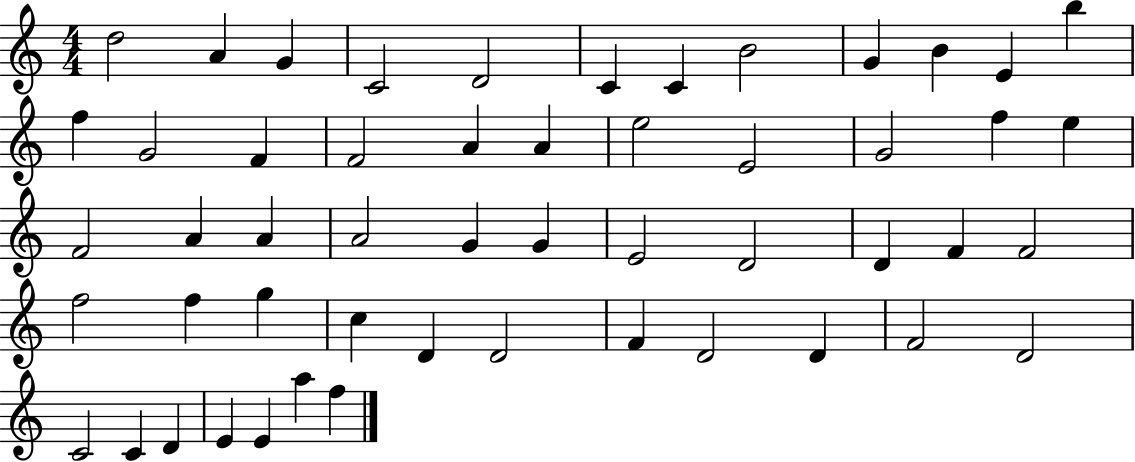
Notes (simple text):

D5/h A4/q G4/q C4/h D4/h C4/q C4/q B4/h G4/q B4/q E4/q B5/q F5/q G4/h F4/q F4/h A4/q A4/q E5/h E4/h G4/h F5/q E5/q F4/h A4/q A4/q A4/h G4/q G4/q E4/h D4/h D4/q F4/q F4/h F5/h F5/q G5/q C5/q D4/q D4/h F4/q D4/h D4/q F4/h D4/h C4/h C4/q D4/q E4/q E4/q A5/q F5/q